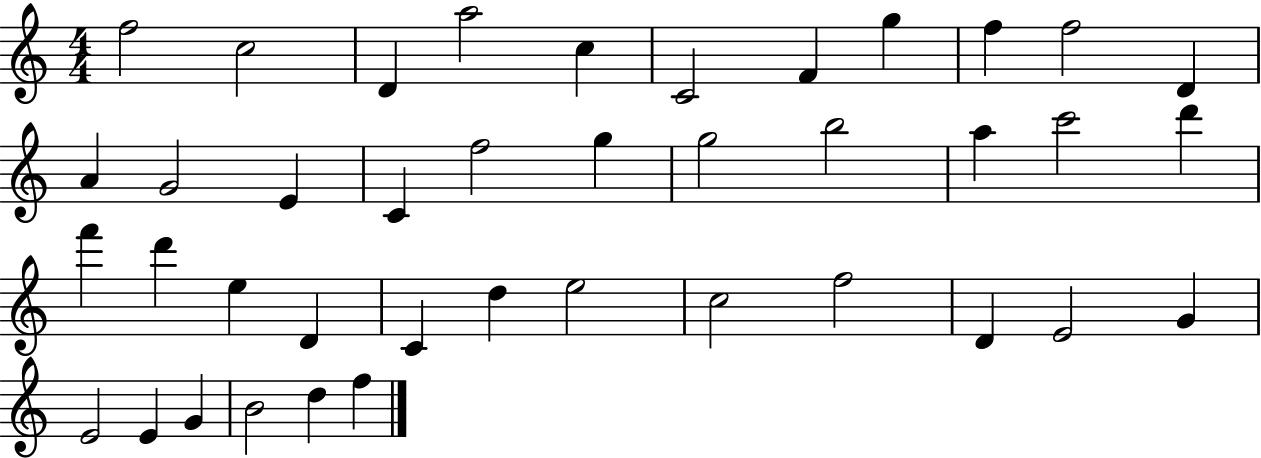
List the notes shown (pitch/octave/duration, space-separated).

F5/h C5/h D4/q A5/h C5/q C4/h F4/q G5/q F5/q F5/h D4/q A4/q G4/h E4/q C4/q F5/h G5/q G5/h B5/h A5/q C6/h D6/q F6/q D6/q E5/q D4/q C4/q D5/q E5/h C5/h F5/h D4/q E4/h G4/q E4/h E4/q G4/q B4/h D5/q F5/q